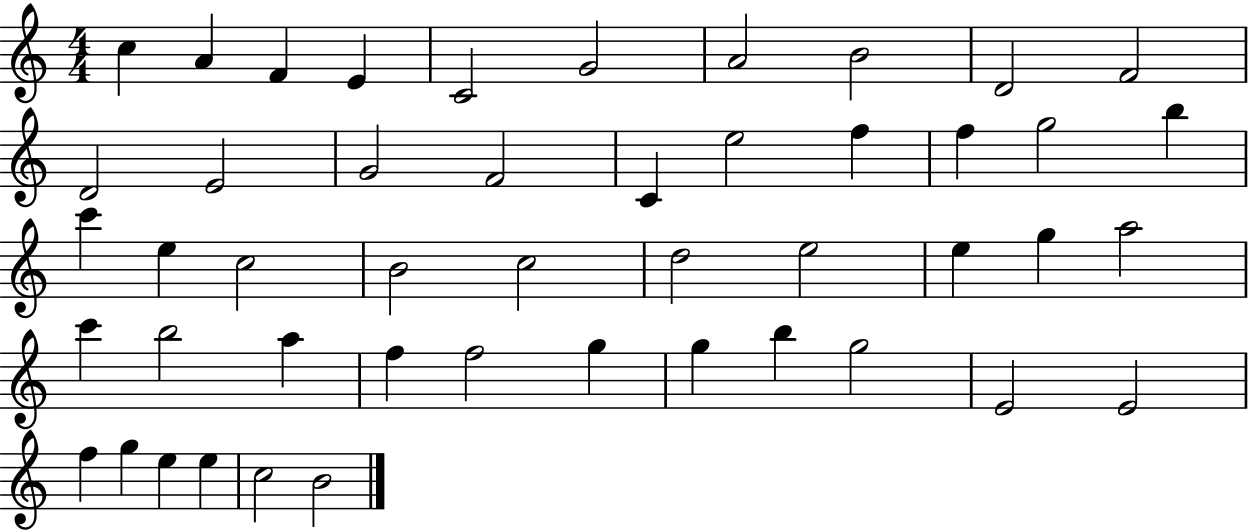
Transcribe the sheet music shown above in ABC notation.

X:1
T:
M:4/4
L:1/8
K:C
c2 A2 F2 E2 | C4 G4 | A4 B4 | D4 F4 |
D4 E4 | G4 F4 | C2 e4 f2 | f2 g4 b2 |
c'2 e2 c4 | B4 c4 | d4 e4 | e2 g2 a4 |
c'2 b4 a2 | f2 f4 g2 | g2 b2 g4 | E4 E4 |
f2 g2 e2 e2 | c4 B4 |]